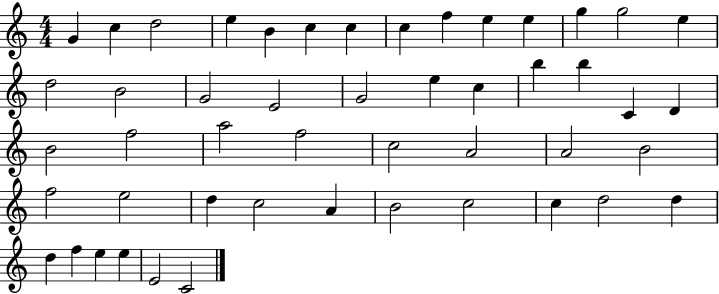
X:1
T:
M:4/4
L:1/8
K:C
G2 c2 d4 | e2 B2 c2 c2 | c2 f2 e2 e2 | g2 g4 e2 |
d4 B4 | G4 E4 | G4 e2 c2 | b2 b2 C2 D2 |
B4 f4 | a4 f4 | c4 A4 | A4 B4 |
f4 e4 | d2 c4 A2 | B4 c4 | c2 d4 d2 |
d2 f2 e2 e2 | E4 C4 |]